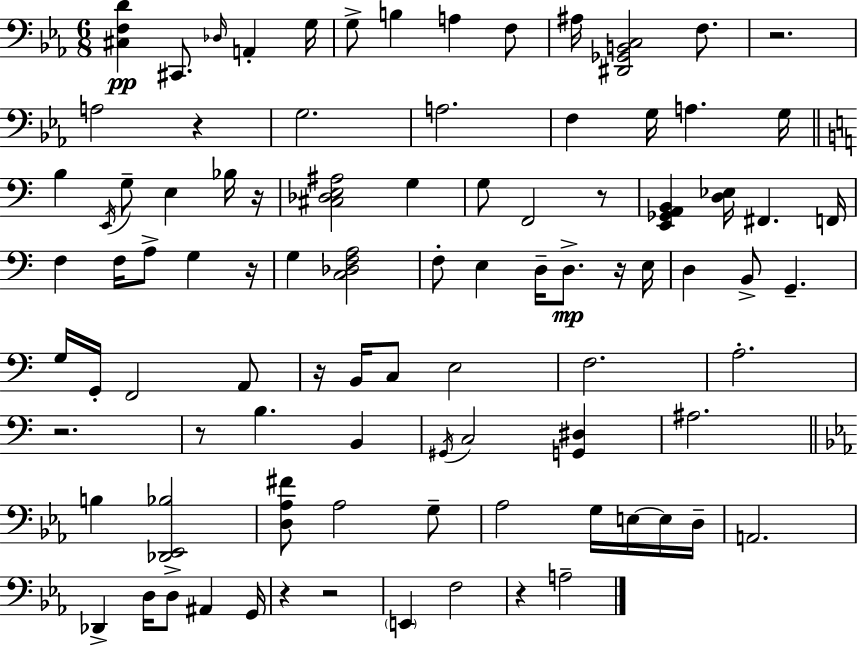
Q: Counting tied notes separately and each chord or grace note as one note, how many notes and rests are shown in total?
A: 92